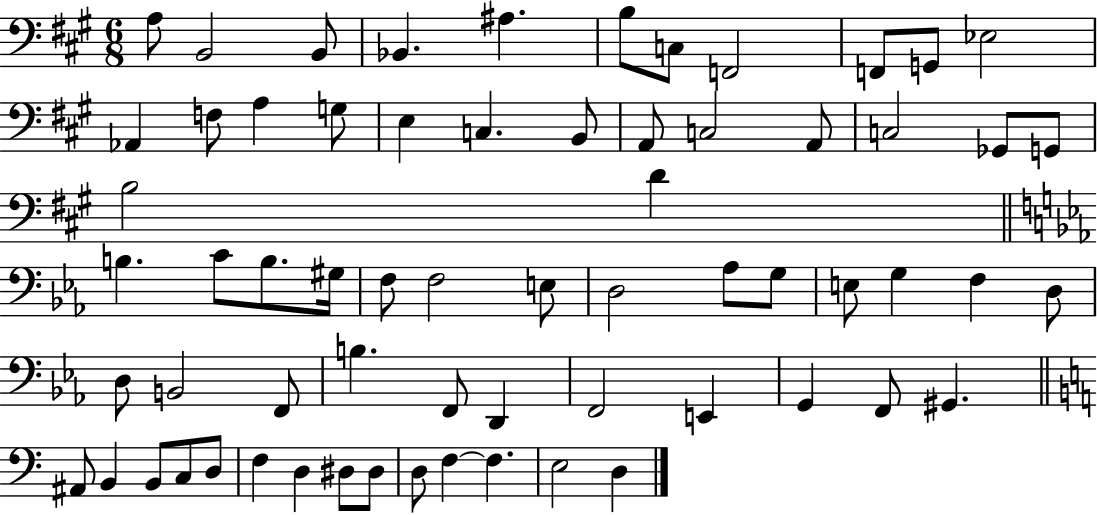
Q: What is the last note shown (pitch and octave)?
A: D3